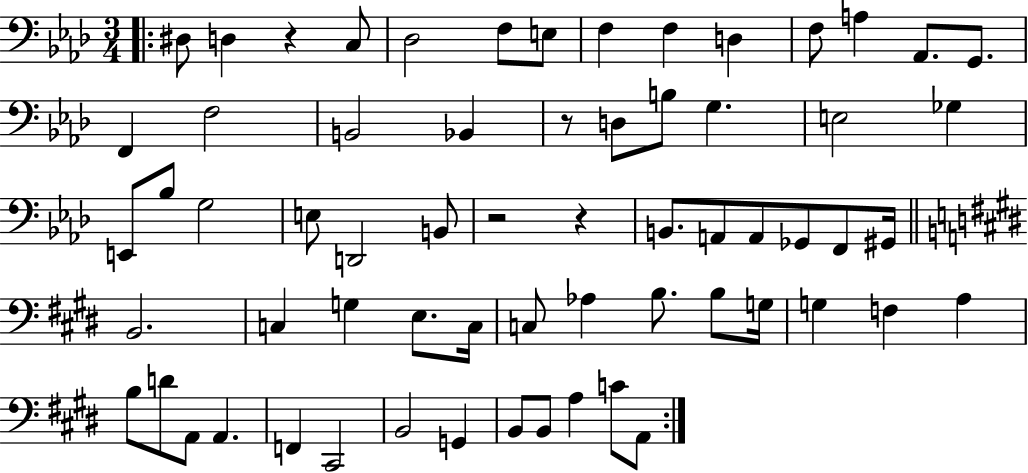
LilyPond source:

{
  \clef bass
  \numericTimeSignature
  \time 3/4
  \key aes \major
  \repeat volta 2 { \bar ".|:" dis8 d4 r4 c8 | des2 f8 e8 | f4 f4 d4 | f8 a4 aes,8. g,8. | \break f,4 f2 | b,2 bes,4 | r8 d8 b8 g4. | e2 ges4 | \break e,8 bes8 g2 | e8 d,2 b,8 | r2 r4 | b,8. a,8 a,8 ges,8 f,8 gis,16 | \break \bar "||" \break \key e \major b,2. | c4 g4 e8. c16 | c8 aes4 b8. b8 g16 | g4 f4 a4 | \break b8 d'8 a,8 a,4. | f,4 cis,2 | b,2 g,4 | b,8 b,8 a4 c'8 a,8 | \break }
}